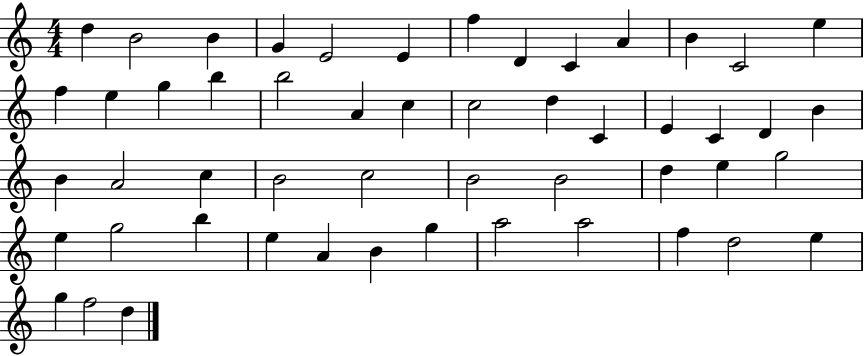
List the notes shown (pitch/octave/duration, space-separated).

D5/q B4/h B4/q G4/q E4/h E4/q F5/q D4/q C4/q A4/q B4/q C4/h E5/q F5/q E5/q G5/q B5/q B5/h A4/q C5/q C5/h D5/q C4/q E4/q C4/q D4/q B4/q B4/q A4/h C5/q B4/h C5/h B4/h B4/h D5/q E5/q G5/h E5/q G5/h B5/q E5/q A4/q B4/q G5/q A5/h A5/h F5/q D5/h E5/q G5/q F5/h D5/q